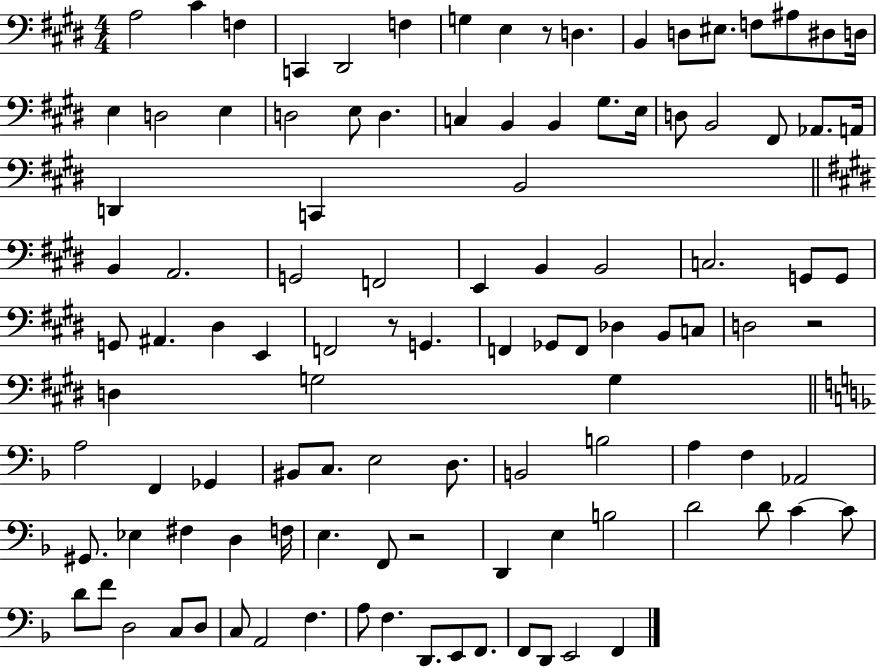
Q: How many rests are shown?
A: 4